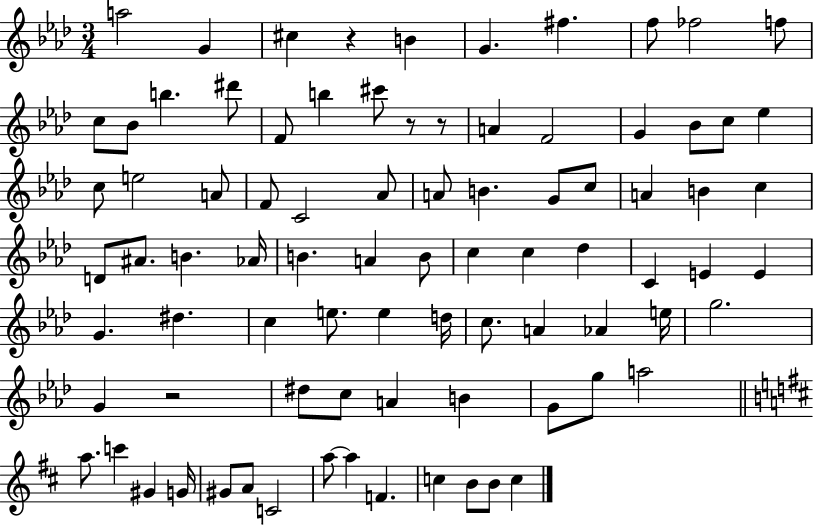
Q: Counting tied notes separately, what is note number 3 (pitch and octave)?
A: C#5